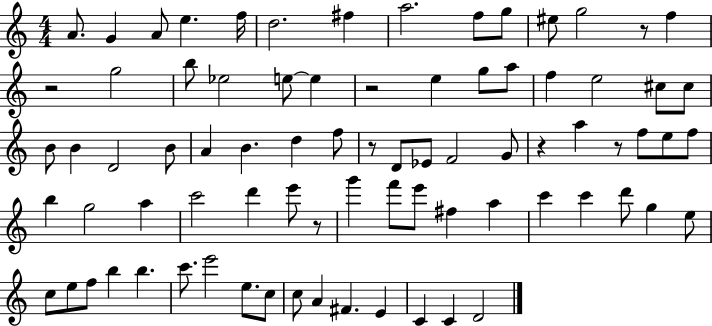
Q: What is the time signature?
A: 4/4